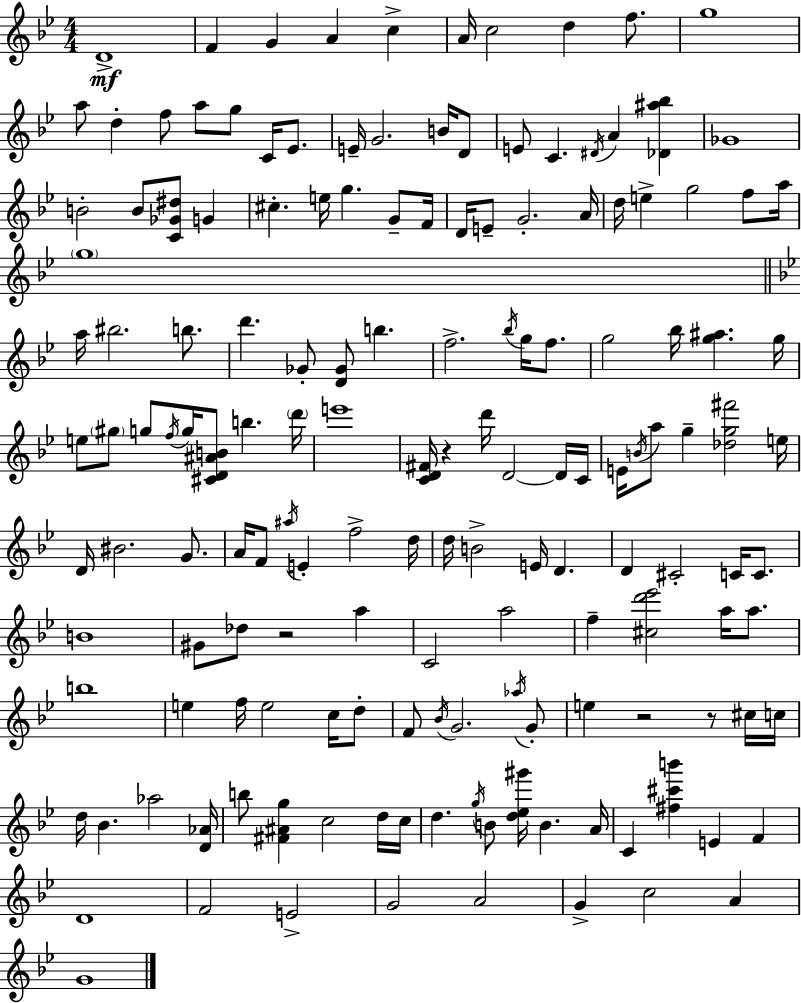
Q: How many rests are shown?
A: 4